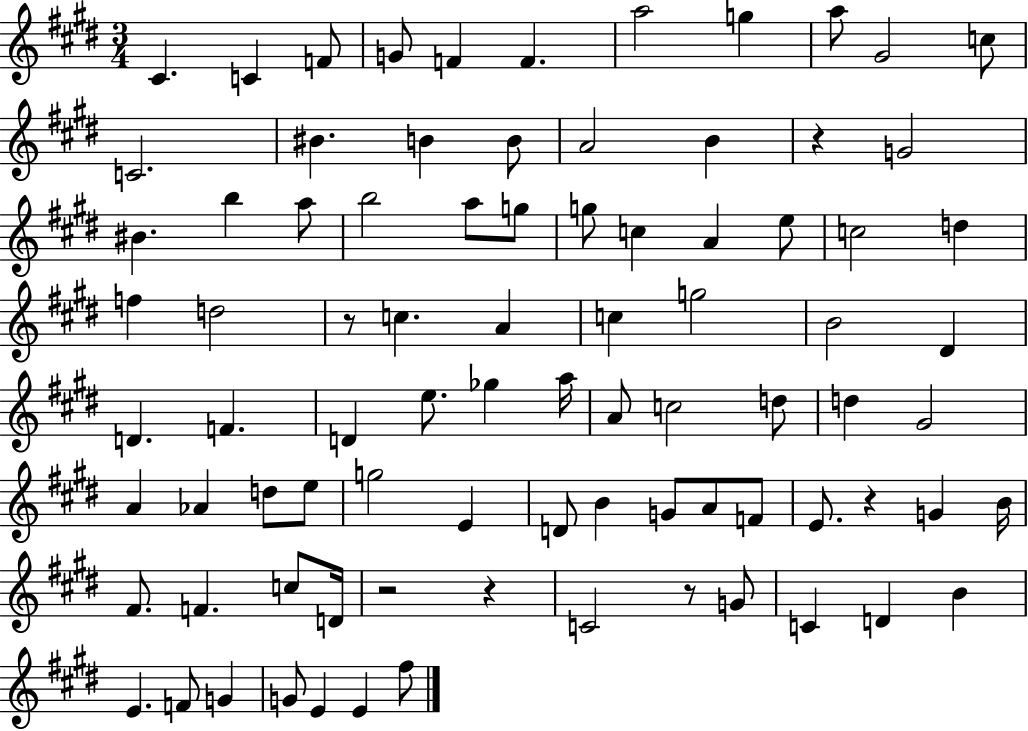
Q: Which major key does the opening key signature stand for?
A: E major